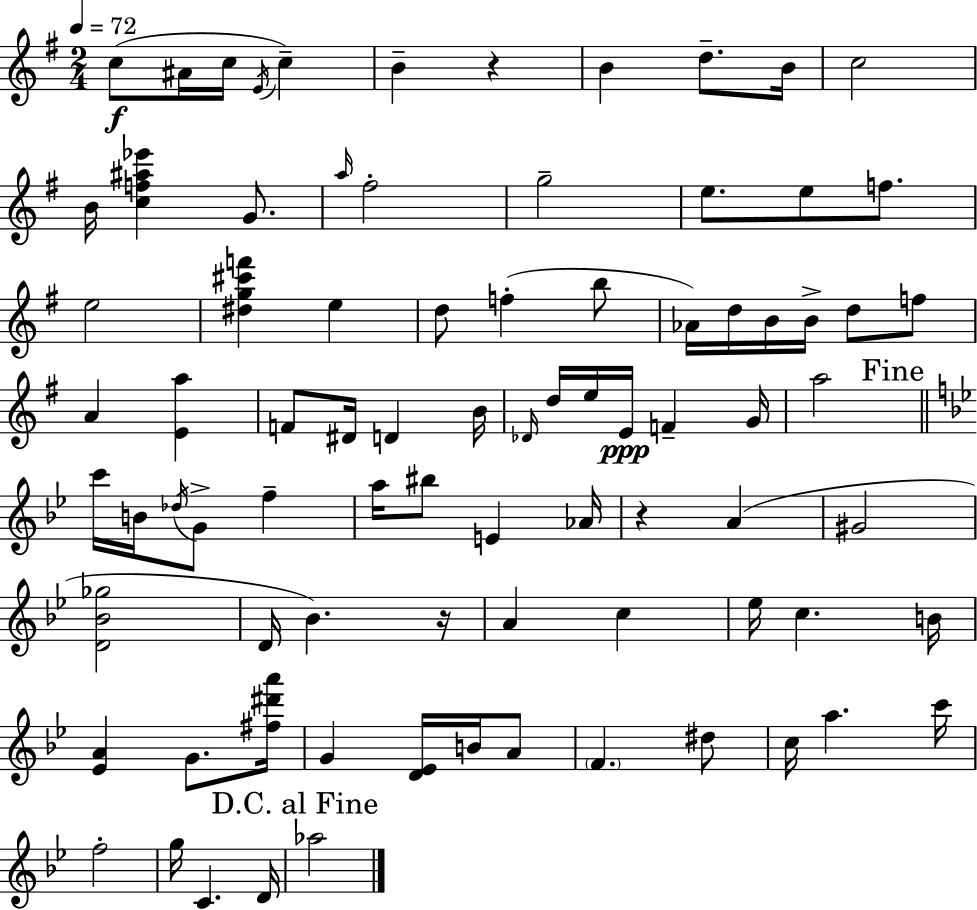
{
  \clef treble
  \numericTimeSignature
  \time 2/4
  \key g \major
  \tempo 4 = 72
  c''8(\f ais'16 c''16 \acciaccatura { e'16 } c''4--) | b'4-- r4 | b'4 d''8.-- b'16 | c''2 | \break b'16 <c'' f'' ais'' ees'''>4 g'8. | \grace { a''16 } fis''2-. | g''2-- | e''8. e''8 f''8. | \break e''2 | <dis'' g'' cis''' f'''>4 e''4 | d''8 f''4-.( b''8 | aes'16) d''16 b'16 b'16-> d''8 f''8 | \break a'4 <e' a''>4 | f'8 dis'16 d'4 b'16 | \grace { des'16 } d''16 e''16 e'16\ppp f'4-- g'16 | a''2 | \break \once \override Score.RehearsalMark.break-visibility = #begin-of-line-invisible \once \override Score.RehearsalMark.self-alignment-X = #RIGHT \mark "Fine" \bar "||" \break \key bes \major c'''16 b'16 \acciaccatura { des''16 } g'8-> f''4-- | a''16 bis''8 e'4 aes'16 | r4 a'4( | gis'2 | \break <d' bes' ges''>2 | d'16 bes'4.) r16 | a'4 c''4 | ees''16 c''4. b'16 | \break <ees' a'>4 g'8. <fis'' dis''' a'''>16 | g'4 <d' ees'>16 b'16 a'8 | \parenthesize f'4. dis''8 | c''16 a''4. c'''16 | \break f''2-. | g''16 c'4. d'16 | aes''2 | \once \override Score.RehearsalMark.break-visibility = #begin-of-line-invisible \once \override Score.RehearsalMark.self-alignment-X = #RIGHT \mark "D.C. al Fine" \bar "|."
}